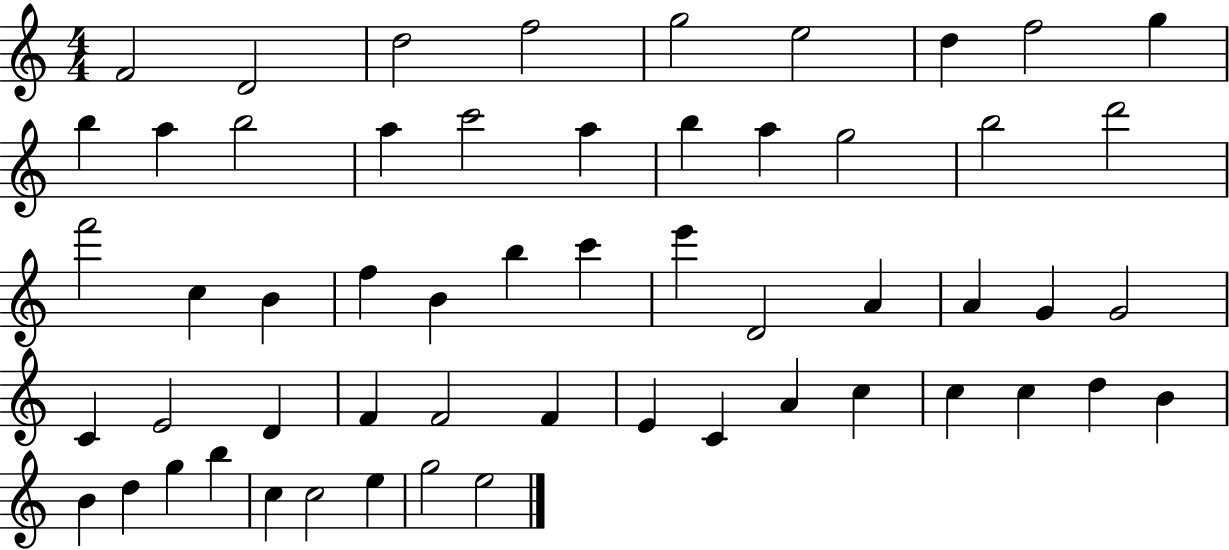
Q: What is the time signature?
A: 4/4